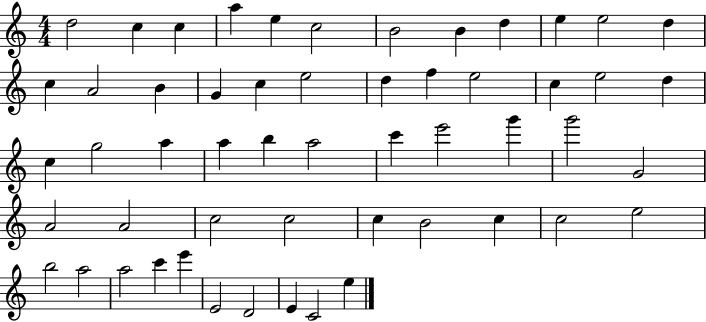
{
  \clef treble
  \numericTimeSignature
  \time 4/4
  \key c \major
  d''2 c''4 c''4 | a''4 e''4 c''2 | b'2 b'4 d''4 | e''4 e''2 d''4 | \break c''4 a'2 b'4 | g'4 c''4 e''2 | d''4 f''4 e''2 | c''4 e''2 d''4 | \break c''4 g''2 a''4 | a''4 b''4 a''2 | c'''4 e'''2 g'''4 | g'''2 g'2 | \break a'2 a'2 | c''2 c''2 | c''4 b'2 c''4 | c''2 e''2 | \break b''2 a''2 | a''2 c'''4 e'''4 | e'2 d'2 | e'4 c'2 e''4 | \break \bar "|."
}